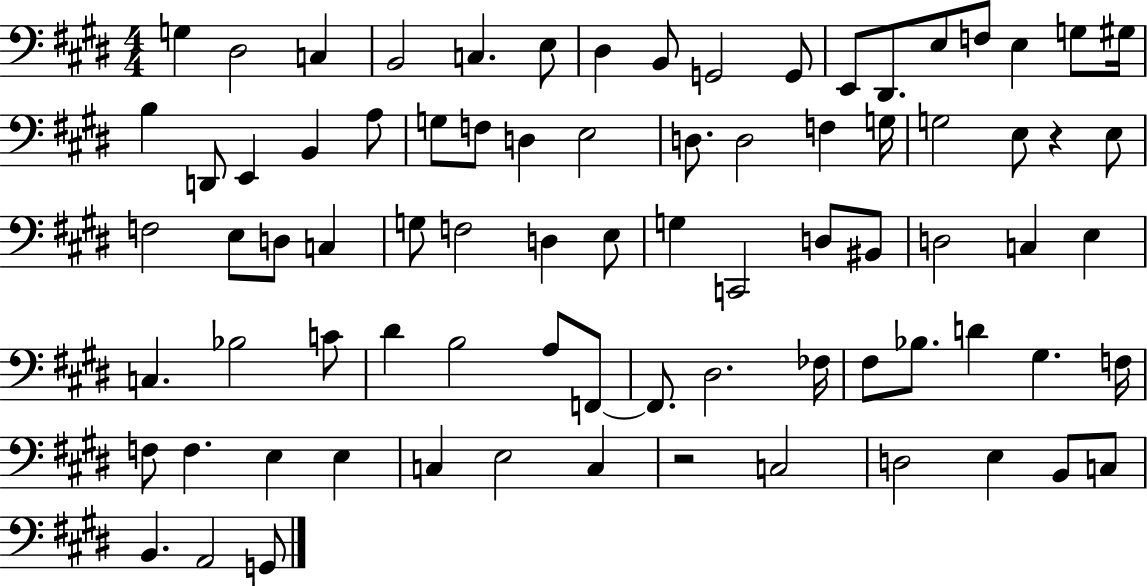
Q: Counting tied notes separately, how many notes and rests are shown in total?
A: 80